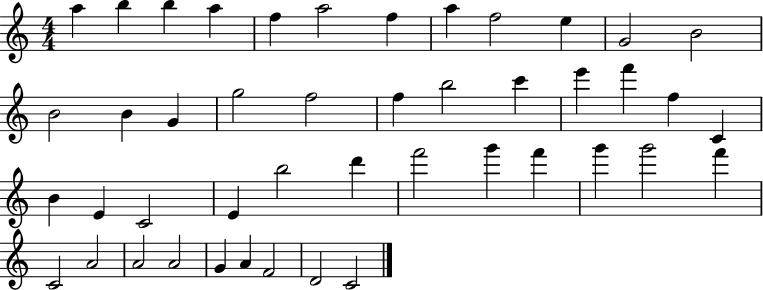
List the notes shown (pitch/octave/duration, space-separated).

A5/q B5/q B5/q A5/q F5/q A5/h F5/q A5/q F5/h E5/q G4/h B4/h B4/h B4/q G4/q G5/h F5/h F5/q B5/h C6/q E6/q F6/q F5/q C4/q B4/q E4/q C4/h E4/q B5/h D6/q F6/h G6/q F6/q G6/q G6/h F6/q C4/h A4/h A4/h A4/h G4/q A4/q F4/h D4/h C4/h